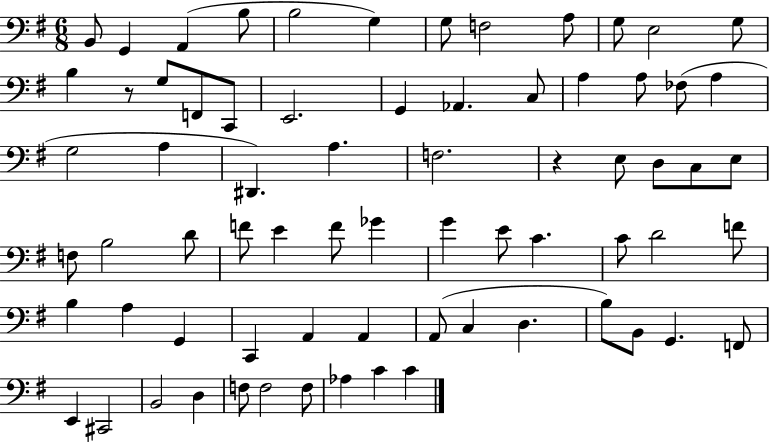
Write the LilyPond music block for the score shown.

{
  \clef bass
  \numericTimeSignature
  \time 6/8
  \key g \major
  b,8 g,4 a,4( b8 | b2 g4) | g8 f2 a8 | g8 e2 g8 | \break b4 r8 g8 f,8 c,8 | e,2. | g,4 aes,4. c8 | a4 a8 fes8( a4 | \break g2 a4 | dis,4.) a4. | f2. | r4 e8 d8 c8 e8 | \break f8 b2 d'8 | f'8 e'4 f'8 ges'4 | g'4 e'8 c'4. | c'8 d'2 f'8 | \break b4 a4 g,4 | c,4 a,4 a,4 | a,8( c4 d4. | b8) b,8 g,4. f,8 | \break e,4 cis,2 | b,2 d4 | f8 f2 f8 | aes4 c'4 c'4 | \break \bar "|."
}